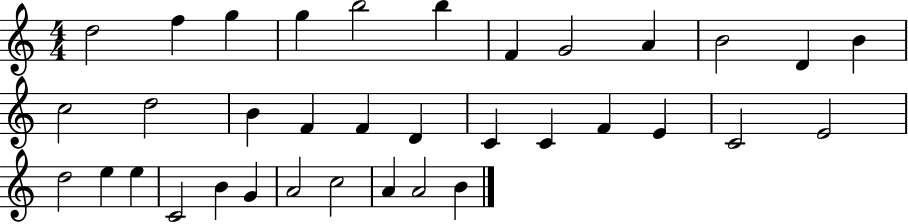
D5/h F5/q G5/q G5/q B5/h B5/q F4/q G4/h A4/q B4/h D4/q B4/q C5/h D5/h B4/q F4/q F4/q D4/q C4/q C4/q F4/q E4/q C4/h E4/h D5/h E5/q E5/q C4/h B4/q G4/q A4/h C5/h A4/q A4/h B4/q